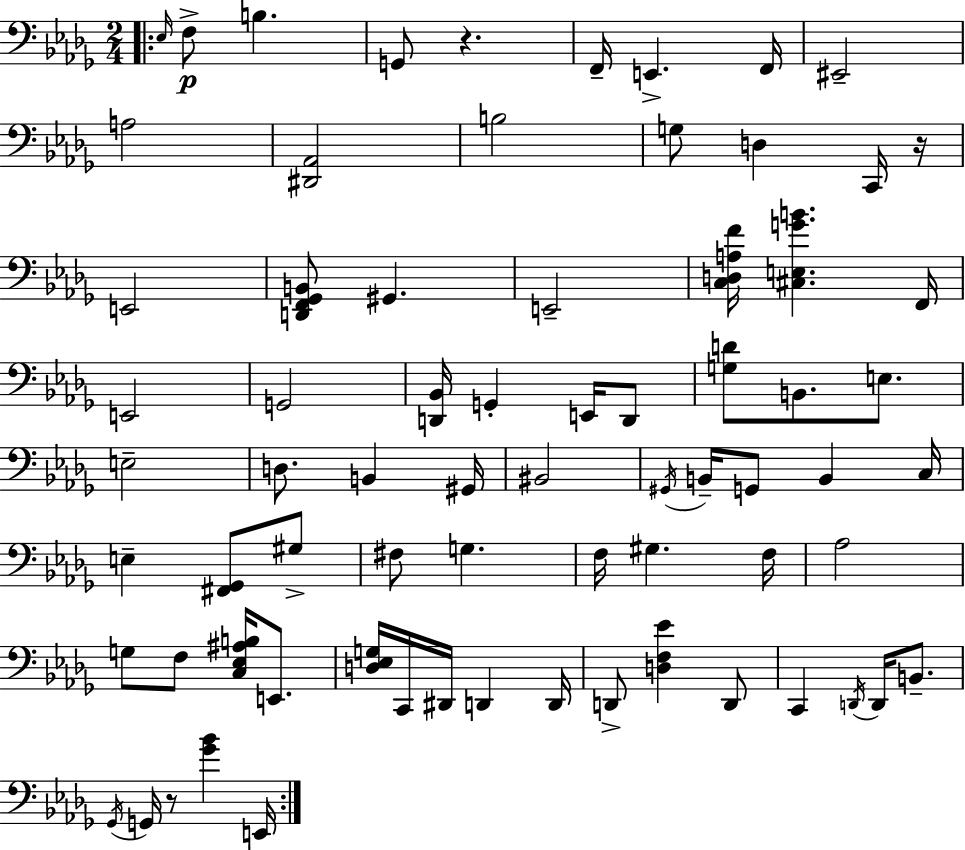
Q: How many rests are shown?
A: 3